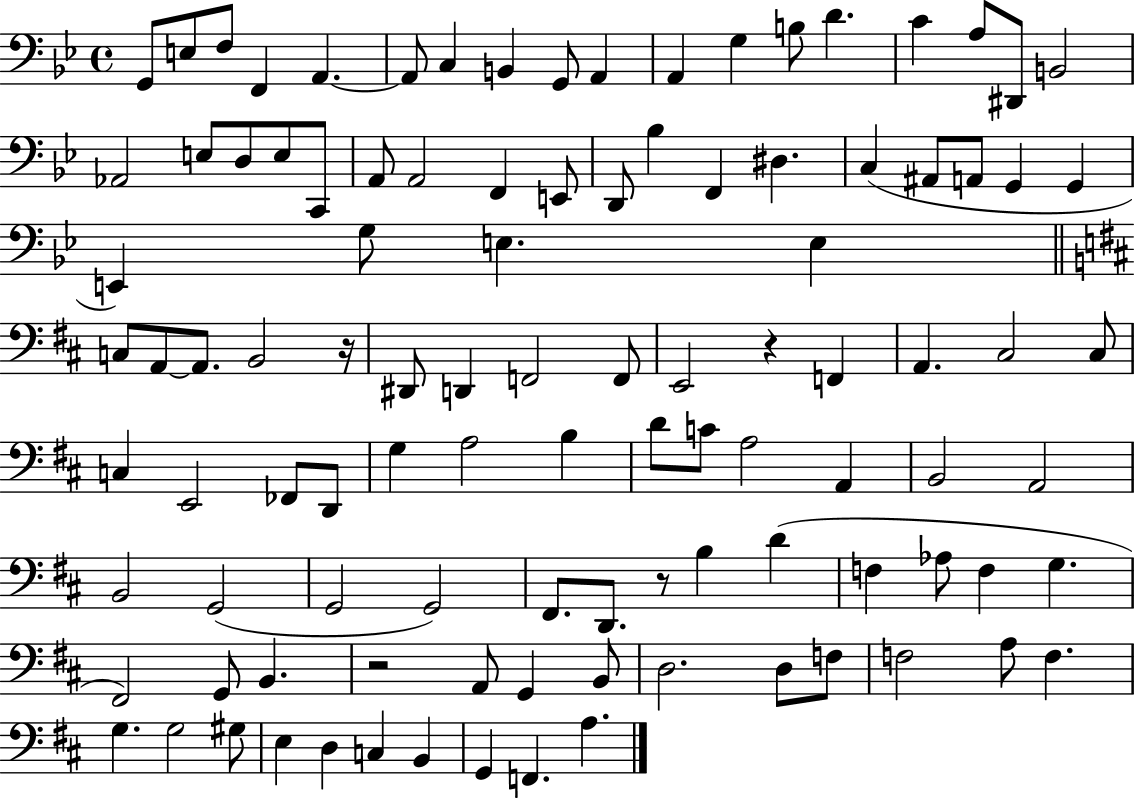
X:1
T:
M:C
L:1/8
K:Bb clef=bass
G,, =E, F, F,,2 A,,3- | A,, C,2 =B,,2 G,, A,,2 | A,,2 G,2 =B, D3 | C2 A, ^D,, =B,,4 |
_A,,4 =E, D, =E, C,, | A,, A,,4 F,,2 =E,, | D,, B,2 F,,2 ^D,3 | (C,2 ^A,, =A,, G,,2 G,,2 |
=E,,2) G, =E,3 =E,2 ||
K:D clef=bass
=C, A,,- A,,3/2 B,,4 z/2 | ^D,, =D,,2 =F,,4 =F,, | E,,4 z2 =F,,2 | A,,3 C,4 C, |
=C,2 E,,4 _F,, D,, | G,2 A,4 B,2 | D =C A,4 A,,2 | B,,4 A,,4 |
B,,4 (G,,4 | G,,4 G,,4) | F,,3/2 D,,3/2 z B,2 (D2 | =F,2 _A, =F,2 G,3 |
F,,4) G,, B,,3 | z4 A,, G,,2 B,, | D,6 D, =F, | =F,4 A, =F,3 |
G,3 G,4 ^G, | E,2 D,2 =C,2 B,,2 | G,,2 =F,,3 A,3 |]